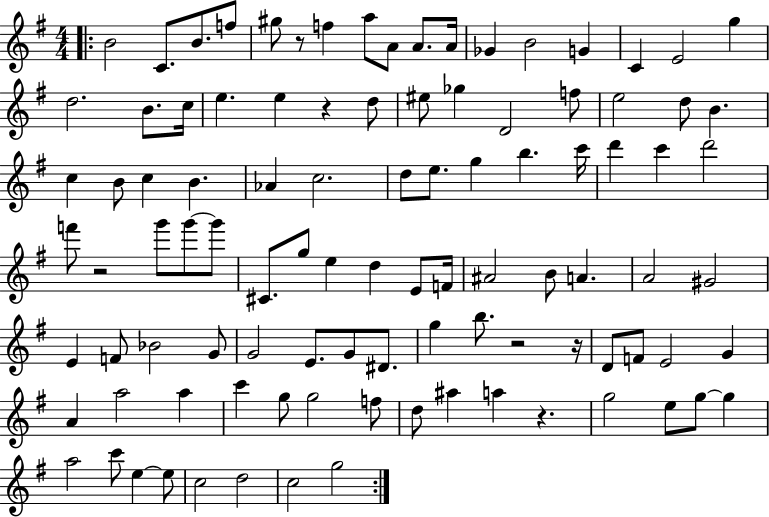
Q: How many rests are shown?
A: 6